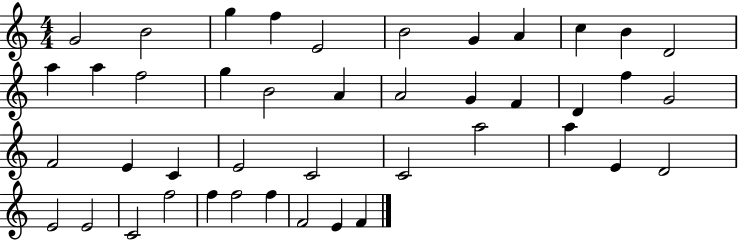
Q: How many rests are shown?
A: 0